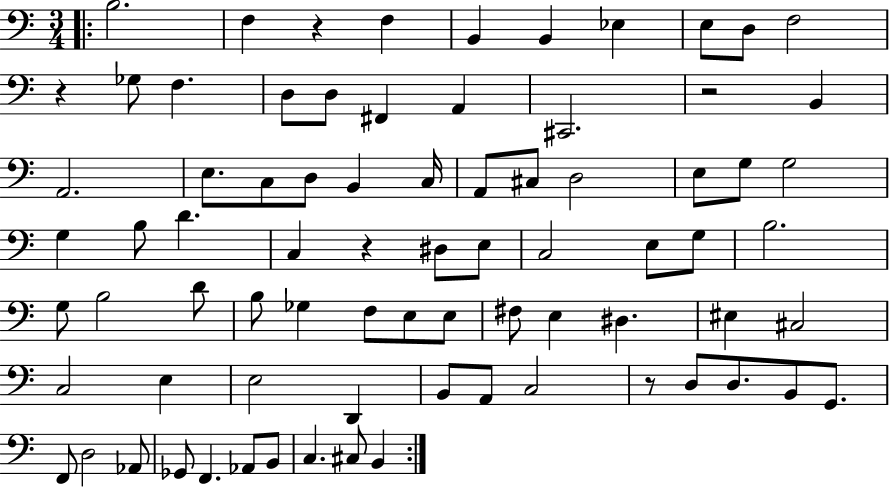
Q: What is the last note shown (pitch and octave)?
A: B2